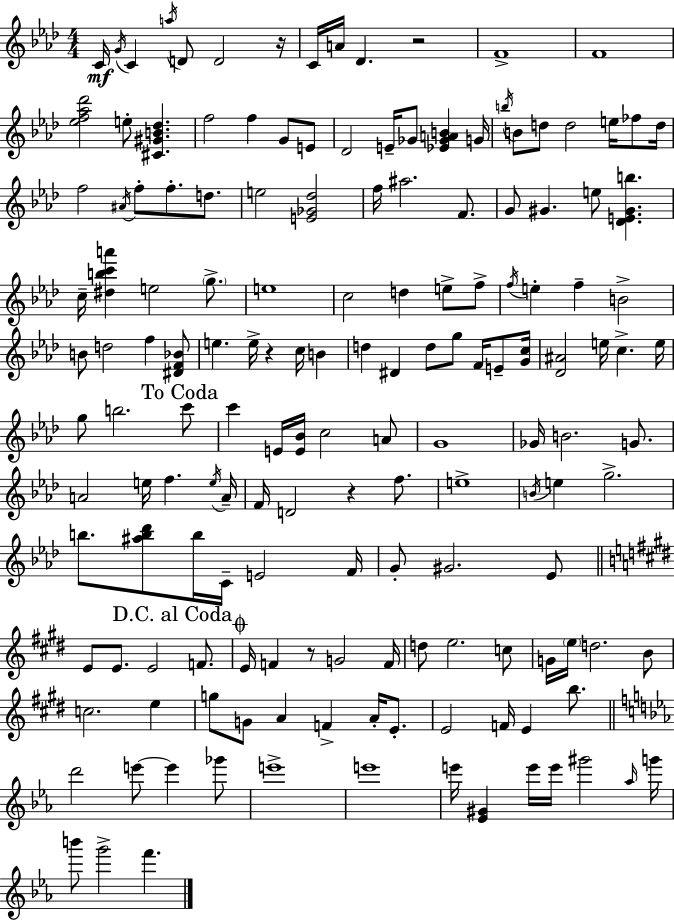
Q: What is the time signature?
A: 4/4